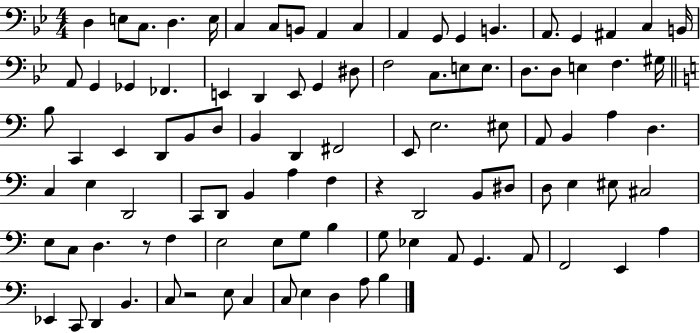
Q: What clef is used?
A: bass